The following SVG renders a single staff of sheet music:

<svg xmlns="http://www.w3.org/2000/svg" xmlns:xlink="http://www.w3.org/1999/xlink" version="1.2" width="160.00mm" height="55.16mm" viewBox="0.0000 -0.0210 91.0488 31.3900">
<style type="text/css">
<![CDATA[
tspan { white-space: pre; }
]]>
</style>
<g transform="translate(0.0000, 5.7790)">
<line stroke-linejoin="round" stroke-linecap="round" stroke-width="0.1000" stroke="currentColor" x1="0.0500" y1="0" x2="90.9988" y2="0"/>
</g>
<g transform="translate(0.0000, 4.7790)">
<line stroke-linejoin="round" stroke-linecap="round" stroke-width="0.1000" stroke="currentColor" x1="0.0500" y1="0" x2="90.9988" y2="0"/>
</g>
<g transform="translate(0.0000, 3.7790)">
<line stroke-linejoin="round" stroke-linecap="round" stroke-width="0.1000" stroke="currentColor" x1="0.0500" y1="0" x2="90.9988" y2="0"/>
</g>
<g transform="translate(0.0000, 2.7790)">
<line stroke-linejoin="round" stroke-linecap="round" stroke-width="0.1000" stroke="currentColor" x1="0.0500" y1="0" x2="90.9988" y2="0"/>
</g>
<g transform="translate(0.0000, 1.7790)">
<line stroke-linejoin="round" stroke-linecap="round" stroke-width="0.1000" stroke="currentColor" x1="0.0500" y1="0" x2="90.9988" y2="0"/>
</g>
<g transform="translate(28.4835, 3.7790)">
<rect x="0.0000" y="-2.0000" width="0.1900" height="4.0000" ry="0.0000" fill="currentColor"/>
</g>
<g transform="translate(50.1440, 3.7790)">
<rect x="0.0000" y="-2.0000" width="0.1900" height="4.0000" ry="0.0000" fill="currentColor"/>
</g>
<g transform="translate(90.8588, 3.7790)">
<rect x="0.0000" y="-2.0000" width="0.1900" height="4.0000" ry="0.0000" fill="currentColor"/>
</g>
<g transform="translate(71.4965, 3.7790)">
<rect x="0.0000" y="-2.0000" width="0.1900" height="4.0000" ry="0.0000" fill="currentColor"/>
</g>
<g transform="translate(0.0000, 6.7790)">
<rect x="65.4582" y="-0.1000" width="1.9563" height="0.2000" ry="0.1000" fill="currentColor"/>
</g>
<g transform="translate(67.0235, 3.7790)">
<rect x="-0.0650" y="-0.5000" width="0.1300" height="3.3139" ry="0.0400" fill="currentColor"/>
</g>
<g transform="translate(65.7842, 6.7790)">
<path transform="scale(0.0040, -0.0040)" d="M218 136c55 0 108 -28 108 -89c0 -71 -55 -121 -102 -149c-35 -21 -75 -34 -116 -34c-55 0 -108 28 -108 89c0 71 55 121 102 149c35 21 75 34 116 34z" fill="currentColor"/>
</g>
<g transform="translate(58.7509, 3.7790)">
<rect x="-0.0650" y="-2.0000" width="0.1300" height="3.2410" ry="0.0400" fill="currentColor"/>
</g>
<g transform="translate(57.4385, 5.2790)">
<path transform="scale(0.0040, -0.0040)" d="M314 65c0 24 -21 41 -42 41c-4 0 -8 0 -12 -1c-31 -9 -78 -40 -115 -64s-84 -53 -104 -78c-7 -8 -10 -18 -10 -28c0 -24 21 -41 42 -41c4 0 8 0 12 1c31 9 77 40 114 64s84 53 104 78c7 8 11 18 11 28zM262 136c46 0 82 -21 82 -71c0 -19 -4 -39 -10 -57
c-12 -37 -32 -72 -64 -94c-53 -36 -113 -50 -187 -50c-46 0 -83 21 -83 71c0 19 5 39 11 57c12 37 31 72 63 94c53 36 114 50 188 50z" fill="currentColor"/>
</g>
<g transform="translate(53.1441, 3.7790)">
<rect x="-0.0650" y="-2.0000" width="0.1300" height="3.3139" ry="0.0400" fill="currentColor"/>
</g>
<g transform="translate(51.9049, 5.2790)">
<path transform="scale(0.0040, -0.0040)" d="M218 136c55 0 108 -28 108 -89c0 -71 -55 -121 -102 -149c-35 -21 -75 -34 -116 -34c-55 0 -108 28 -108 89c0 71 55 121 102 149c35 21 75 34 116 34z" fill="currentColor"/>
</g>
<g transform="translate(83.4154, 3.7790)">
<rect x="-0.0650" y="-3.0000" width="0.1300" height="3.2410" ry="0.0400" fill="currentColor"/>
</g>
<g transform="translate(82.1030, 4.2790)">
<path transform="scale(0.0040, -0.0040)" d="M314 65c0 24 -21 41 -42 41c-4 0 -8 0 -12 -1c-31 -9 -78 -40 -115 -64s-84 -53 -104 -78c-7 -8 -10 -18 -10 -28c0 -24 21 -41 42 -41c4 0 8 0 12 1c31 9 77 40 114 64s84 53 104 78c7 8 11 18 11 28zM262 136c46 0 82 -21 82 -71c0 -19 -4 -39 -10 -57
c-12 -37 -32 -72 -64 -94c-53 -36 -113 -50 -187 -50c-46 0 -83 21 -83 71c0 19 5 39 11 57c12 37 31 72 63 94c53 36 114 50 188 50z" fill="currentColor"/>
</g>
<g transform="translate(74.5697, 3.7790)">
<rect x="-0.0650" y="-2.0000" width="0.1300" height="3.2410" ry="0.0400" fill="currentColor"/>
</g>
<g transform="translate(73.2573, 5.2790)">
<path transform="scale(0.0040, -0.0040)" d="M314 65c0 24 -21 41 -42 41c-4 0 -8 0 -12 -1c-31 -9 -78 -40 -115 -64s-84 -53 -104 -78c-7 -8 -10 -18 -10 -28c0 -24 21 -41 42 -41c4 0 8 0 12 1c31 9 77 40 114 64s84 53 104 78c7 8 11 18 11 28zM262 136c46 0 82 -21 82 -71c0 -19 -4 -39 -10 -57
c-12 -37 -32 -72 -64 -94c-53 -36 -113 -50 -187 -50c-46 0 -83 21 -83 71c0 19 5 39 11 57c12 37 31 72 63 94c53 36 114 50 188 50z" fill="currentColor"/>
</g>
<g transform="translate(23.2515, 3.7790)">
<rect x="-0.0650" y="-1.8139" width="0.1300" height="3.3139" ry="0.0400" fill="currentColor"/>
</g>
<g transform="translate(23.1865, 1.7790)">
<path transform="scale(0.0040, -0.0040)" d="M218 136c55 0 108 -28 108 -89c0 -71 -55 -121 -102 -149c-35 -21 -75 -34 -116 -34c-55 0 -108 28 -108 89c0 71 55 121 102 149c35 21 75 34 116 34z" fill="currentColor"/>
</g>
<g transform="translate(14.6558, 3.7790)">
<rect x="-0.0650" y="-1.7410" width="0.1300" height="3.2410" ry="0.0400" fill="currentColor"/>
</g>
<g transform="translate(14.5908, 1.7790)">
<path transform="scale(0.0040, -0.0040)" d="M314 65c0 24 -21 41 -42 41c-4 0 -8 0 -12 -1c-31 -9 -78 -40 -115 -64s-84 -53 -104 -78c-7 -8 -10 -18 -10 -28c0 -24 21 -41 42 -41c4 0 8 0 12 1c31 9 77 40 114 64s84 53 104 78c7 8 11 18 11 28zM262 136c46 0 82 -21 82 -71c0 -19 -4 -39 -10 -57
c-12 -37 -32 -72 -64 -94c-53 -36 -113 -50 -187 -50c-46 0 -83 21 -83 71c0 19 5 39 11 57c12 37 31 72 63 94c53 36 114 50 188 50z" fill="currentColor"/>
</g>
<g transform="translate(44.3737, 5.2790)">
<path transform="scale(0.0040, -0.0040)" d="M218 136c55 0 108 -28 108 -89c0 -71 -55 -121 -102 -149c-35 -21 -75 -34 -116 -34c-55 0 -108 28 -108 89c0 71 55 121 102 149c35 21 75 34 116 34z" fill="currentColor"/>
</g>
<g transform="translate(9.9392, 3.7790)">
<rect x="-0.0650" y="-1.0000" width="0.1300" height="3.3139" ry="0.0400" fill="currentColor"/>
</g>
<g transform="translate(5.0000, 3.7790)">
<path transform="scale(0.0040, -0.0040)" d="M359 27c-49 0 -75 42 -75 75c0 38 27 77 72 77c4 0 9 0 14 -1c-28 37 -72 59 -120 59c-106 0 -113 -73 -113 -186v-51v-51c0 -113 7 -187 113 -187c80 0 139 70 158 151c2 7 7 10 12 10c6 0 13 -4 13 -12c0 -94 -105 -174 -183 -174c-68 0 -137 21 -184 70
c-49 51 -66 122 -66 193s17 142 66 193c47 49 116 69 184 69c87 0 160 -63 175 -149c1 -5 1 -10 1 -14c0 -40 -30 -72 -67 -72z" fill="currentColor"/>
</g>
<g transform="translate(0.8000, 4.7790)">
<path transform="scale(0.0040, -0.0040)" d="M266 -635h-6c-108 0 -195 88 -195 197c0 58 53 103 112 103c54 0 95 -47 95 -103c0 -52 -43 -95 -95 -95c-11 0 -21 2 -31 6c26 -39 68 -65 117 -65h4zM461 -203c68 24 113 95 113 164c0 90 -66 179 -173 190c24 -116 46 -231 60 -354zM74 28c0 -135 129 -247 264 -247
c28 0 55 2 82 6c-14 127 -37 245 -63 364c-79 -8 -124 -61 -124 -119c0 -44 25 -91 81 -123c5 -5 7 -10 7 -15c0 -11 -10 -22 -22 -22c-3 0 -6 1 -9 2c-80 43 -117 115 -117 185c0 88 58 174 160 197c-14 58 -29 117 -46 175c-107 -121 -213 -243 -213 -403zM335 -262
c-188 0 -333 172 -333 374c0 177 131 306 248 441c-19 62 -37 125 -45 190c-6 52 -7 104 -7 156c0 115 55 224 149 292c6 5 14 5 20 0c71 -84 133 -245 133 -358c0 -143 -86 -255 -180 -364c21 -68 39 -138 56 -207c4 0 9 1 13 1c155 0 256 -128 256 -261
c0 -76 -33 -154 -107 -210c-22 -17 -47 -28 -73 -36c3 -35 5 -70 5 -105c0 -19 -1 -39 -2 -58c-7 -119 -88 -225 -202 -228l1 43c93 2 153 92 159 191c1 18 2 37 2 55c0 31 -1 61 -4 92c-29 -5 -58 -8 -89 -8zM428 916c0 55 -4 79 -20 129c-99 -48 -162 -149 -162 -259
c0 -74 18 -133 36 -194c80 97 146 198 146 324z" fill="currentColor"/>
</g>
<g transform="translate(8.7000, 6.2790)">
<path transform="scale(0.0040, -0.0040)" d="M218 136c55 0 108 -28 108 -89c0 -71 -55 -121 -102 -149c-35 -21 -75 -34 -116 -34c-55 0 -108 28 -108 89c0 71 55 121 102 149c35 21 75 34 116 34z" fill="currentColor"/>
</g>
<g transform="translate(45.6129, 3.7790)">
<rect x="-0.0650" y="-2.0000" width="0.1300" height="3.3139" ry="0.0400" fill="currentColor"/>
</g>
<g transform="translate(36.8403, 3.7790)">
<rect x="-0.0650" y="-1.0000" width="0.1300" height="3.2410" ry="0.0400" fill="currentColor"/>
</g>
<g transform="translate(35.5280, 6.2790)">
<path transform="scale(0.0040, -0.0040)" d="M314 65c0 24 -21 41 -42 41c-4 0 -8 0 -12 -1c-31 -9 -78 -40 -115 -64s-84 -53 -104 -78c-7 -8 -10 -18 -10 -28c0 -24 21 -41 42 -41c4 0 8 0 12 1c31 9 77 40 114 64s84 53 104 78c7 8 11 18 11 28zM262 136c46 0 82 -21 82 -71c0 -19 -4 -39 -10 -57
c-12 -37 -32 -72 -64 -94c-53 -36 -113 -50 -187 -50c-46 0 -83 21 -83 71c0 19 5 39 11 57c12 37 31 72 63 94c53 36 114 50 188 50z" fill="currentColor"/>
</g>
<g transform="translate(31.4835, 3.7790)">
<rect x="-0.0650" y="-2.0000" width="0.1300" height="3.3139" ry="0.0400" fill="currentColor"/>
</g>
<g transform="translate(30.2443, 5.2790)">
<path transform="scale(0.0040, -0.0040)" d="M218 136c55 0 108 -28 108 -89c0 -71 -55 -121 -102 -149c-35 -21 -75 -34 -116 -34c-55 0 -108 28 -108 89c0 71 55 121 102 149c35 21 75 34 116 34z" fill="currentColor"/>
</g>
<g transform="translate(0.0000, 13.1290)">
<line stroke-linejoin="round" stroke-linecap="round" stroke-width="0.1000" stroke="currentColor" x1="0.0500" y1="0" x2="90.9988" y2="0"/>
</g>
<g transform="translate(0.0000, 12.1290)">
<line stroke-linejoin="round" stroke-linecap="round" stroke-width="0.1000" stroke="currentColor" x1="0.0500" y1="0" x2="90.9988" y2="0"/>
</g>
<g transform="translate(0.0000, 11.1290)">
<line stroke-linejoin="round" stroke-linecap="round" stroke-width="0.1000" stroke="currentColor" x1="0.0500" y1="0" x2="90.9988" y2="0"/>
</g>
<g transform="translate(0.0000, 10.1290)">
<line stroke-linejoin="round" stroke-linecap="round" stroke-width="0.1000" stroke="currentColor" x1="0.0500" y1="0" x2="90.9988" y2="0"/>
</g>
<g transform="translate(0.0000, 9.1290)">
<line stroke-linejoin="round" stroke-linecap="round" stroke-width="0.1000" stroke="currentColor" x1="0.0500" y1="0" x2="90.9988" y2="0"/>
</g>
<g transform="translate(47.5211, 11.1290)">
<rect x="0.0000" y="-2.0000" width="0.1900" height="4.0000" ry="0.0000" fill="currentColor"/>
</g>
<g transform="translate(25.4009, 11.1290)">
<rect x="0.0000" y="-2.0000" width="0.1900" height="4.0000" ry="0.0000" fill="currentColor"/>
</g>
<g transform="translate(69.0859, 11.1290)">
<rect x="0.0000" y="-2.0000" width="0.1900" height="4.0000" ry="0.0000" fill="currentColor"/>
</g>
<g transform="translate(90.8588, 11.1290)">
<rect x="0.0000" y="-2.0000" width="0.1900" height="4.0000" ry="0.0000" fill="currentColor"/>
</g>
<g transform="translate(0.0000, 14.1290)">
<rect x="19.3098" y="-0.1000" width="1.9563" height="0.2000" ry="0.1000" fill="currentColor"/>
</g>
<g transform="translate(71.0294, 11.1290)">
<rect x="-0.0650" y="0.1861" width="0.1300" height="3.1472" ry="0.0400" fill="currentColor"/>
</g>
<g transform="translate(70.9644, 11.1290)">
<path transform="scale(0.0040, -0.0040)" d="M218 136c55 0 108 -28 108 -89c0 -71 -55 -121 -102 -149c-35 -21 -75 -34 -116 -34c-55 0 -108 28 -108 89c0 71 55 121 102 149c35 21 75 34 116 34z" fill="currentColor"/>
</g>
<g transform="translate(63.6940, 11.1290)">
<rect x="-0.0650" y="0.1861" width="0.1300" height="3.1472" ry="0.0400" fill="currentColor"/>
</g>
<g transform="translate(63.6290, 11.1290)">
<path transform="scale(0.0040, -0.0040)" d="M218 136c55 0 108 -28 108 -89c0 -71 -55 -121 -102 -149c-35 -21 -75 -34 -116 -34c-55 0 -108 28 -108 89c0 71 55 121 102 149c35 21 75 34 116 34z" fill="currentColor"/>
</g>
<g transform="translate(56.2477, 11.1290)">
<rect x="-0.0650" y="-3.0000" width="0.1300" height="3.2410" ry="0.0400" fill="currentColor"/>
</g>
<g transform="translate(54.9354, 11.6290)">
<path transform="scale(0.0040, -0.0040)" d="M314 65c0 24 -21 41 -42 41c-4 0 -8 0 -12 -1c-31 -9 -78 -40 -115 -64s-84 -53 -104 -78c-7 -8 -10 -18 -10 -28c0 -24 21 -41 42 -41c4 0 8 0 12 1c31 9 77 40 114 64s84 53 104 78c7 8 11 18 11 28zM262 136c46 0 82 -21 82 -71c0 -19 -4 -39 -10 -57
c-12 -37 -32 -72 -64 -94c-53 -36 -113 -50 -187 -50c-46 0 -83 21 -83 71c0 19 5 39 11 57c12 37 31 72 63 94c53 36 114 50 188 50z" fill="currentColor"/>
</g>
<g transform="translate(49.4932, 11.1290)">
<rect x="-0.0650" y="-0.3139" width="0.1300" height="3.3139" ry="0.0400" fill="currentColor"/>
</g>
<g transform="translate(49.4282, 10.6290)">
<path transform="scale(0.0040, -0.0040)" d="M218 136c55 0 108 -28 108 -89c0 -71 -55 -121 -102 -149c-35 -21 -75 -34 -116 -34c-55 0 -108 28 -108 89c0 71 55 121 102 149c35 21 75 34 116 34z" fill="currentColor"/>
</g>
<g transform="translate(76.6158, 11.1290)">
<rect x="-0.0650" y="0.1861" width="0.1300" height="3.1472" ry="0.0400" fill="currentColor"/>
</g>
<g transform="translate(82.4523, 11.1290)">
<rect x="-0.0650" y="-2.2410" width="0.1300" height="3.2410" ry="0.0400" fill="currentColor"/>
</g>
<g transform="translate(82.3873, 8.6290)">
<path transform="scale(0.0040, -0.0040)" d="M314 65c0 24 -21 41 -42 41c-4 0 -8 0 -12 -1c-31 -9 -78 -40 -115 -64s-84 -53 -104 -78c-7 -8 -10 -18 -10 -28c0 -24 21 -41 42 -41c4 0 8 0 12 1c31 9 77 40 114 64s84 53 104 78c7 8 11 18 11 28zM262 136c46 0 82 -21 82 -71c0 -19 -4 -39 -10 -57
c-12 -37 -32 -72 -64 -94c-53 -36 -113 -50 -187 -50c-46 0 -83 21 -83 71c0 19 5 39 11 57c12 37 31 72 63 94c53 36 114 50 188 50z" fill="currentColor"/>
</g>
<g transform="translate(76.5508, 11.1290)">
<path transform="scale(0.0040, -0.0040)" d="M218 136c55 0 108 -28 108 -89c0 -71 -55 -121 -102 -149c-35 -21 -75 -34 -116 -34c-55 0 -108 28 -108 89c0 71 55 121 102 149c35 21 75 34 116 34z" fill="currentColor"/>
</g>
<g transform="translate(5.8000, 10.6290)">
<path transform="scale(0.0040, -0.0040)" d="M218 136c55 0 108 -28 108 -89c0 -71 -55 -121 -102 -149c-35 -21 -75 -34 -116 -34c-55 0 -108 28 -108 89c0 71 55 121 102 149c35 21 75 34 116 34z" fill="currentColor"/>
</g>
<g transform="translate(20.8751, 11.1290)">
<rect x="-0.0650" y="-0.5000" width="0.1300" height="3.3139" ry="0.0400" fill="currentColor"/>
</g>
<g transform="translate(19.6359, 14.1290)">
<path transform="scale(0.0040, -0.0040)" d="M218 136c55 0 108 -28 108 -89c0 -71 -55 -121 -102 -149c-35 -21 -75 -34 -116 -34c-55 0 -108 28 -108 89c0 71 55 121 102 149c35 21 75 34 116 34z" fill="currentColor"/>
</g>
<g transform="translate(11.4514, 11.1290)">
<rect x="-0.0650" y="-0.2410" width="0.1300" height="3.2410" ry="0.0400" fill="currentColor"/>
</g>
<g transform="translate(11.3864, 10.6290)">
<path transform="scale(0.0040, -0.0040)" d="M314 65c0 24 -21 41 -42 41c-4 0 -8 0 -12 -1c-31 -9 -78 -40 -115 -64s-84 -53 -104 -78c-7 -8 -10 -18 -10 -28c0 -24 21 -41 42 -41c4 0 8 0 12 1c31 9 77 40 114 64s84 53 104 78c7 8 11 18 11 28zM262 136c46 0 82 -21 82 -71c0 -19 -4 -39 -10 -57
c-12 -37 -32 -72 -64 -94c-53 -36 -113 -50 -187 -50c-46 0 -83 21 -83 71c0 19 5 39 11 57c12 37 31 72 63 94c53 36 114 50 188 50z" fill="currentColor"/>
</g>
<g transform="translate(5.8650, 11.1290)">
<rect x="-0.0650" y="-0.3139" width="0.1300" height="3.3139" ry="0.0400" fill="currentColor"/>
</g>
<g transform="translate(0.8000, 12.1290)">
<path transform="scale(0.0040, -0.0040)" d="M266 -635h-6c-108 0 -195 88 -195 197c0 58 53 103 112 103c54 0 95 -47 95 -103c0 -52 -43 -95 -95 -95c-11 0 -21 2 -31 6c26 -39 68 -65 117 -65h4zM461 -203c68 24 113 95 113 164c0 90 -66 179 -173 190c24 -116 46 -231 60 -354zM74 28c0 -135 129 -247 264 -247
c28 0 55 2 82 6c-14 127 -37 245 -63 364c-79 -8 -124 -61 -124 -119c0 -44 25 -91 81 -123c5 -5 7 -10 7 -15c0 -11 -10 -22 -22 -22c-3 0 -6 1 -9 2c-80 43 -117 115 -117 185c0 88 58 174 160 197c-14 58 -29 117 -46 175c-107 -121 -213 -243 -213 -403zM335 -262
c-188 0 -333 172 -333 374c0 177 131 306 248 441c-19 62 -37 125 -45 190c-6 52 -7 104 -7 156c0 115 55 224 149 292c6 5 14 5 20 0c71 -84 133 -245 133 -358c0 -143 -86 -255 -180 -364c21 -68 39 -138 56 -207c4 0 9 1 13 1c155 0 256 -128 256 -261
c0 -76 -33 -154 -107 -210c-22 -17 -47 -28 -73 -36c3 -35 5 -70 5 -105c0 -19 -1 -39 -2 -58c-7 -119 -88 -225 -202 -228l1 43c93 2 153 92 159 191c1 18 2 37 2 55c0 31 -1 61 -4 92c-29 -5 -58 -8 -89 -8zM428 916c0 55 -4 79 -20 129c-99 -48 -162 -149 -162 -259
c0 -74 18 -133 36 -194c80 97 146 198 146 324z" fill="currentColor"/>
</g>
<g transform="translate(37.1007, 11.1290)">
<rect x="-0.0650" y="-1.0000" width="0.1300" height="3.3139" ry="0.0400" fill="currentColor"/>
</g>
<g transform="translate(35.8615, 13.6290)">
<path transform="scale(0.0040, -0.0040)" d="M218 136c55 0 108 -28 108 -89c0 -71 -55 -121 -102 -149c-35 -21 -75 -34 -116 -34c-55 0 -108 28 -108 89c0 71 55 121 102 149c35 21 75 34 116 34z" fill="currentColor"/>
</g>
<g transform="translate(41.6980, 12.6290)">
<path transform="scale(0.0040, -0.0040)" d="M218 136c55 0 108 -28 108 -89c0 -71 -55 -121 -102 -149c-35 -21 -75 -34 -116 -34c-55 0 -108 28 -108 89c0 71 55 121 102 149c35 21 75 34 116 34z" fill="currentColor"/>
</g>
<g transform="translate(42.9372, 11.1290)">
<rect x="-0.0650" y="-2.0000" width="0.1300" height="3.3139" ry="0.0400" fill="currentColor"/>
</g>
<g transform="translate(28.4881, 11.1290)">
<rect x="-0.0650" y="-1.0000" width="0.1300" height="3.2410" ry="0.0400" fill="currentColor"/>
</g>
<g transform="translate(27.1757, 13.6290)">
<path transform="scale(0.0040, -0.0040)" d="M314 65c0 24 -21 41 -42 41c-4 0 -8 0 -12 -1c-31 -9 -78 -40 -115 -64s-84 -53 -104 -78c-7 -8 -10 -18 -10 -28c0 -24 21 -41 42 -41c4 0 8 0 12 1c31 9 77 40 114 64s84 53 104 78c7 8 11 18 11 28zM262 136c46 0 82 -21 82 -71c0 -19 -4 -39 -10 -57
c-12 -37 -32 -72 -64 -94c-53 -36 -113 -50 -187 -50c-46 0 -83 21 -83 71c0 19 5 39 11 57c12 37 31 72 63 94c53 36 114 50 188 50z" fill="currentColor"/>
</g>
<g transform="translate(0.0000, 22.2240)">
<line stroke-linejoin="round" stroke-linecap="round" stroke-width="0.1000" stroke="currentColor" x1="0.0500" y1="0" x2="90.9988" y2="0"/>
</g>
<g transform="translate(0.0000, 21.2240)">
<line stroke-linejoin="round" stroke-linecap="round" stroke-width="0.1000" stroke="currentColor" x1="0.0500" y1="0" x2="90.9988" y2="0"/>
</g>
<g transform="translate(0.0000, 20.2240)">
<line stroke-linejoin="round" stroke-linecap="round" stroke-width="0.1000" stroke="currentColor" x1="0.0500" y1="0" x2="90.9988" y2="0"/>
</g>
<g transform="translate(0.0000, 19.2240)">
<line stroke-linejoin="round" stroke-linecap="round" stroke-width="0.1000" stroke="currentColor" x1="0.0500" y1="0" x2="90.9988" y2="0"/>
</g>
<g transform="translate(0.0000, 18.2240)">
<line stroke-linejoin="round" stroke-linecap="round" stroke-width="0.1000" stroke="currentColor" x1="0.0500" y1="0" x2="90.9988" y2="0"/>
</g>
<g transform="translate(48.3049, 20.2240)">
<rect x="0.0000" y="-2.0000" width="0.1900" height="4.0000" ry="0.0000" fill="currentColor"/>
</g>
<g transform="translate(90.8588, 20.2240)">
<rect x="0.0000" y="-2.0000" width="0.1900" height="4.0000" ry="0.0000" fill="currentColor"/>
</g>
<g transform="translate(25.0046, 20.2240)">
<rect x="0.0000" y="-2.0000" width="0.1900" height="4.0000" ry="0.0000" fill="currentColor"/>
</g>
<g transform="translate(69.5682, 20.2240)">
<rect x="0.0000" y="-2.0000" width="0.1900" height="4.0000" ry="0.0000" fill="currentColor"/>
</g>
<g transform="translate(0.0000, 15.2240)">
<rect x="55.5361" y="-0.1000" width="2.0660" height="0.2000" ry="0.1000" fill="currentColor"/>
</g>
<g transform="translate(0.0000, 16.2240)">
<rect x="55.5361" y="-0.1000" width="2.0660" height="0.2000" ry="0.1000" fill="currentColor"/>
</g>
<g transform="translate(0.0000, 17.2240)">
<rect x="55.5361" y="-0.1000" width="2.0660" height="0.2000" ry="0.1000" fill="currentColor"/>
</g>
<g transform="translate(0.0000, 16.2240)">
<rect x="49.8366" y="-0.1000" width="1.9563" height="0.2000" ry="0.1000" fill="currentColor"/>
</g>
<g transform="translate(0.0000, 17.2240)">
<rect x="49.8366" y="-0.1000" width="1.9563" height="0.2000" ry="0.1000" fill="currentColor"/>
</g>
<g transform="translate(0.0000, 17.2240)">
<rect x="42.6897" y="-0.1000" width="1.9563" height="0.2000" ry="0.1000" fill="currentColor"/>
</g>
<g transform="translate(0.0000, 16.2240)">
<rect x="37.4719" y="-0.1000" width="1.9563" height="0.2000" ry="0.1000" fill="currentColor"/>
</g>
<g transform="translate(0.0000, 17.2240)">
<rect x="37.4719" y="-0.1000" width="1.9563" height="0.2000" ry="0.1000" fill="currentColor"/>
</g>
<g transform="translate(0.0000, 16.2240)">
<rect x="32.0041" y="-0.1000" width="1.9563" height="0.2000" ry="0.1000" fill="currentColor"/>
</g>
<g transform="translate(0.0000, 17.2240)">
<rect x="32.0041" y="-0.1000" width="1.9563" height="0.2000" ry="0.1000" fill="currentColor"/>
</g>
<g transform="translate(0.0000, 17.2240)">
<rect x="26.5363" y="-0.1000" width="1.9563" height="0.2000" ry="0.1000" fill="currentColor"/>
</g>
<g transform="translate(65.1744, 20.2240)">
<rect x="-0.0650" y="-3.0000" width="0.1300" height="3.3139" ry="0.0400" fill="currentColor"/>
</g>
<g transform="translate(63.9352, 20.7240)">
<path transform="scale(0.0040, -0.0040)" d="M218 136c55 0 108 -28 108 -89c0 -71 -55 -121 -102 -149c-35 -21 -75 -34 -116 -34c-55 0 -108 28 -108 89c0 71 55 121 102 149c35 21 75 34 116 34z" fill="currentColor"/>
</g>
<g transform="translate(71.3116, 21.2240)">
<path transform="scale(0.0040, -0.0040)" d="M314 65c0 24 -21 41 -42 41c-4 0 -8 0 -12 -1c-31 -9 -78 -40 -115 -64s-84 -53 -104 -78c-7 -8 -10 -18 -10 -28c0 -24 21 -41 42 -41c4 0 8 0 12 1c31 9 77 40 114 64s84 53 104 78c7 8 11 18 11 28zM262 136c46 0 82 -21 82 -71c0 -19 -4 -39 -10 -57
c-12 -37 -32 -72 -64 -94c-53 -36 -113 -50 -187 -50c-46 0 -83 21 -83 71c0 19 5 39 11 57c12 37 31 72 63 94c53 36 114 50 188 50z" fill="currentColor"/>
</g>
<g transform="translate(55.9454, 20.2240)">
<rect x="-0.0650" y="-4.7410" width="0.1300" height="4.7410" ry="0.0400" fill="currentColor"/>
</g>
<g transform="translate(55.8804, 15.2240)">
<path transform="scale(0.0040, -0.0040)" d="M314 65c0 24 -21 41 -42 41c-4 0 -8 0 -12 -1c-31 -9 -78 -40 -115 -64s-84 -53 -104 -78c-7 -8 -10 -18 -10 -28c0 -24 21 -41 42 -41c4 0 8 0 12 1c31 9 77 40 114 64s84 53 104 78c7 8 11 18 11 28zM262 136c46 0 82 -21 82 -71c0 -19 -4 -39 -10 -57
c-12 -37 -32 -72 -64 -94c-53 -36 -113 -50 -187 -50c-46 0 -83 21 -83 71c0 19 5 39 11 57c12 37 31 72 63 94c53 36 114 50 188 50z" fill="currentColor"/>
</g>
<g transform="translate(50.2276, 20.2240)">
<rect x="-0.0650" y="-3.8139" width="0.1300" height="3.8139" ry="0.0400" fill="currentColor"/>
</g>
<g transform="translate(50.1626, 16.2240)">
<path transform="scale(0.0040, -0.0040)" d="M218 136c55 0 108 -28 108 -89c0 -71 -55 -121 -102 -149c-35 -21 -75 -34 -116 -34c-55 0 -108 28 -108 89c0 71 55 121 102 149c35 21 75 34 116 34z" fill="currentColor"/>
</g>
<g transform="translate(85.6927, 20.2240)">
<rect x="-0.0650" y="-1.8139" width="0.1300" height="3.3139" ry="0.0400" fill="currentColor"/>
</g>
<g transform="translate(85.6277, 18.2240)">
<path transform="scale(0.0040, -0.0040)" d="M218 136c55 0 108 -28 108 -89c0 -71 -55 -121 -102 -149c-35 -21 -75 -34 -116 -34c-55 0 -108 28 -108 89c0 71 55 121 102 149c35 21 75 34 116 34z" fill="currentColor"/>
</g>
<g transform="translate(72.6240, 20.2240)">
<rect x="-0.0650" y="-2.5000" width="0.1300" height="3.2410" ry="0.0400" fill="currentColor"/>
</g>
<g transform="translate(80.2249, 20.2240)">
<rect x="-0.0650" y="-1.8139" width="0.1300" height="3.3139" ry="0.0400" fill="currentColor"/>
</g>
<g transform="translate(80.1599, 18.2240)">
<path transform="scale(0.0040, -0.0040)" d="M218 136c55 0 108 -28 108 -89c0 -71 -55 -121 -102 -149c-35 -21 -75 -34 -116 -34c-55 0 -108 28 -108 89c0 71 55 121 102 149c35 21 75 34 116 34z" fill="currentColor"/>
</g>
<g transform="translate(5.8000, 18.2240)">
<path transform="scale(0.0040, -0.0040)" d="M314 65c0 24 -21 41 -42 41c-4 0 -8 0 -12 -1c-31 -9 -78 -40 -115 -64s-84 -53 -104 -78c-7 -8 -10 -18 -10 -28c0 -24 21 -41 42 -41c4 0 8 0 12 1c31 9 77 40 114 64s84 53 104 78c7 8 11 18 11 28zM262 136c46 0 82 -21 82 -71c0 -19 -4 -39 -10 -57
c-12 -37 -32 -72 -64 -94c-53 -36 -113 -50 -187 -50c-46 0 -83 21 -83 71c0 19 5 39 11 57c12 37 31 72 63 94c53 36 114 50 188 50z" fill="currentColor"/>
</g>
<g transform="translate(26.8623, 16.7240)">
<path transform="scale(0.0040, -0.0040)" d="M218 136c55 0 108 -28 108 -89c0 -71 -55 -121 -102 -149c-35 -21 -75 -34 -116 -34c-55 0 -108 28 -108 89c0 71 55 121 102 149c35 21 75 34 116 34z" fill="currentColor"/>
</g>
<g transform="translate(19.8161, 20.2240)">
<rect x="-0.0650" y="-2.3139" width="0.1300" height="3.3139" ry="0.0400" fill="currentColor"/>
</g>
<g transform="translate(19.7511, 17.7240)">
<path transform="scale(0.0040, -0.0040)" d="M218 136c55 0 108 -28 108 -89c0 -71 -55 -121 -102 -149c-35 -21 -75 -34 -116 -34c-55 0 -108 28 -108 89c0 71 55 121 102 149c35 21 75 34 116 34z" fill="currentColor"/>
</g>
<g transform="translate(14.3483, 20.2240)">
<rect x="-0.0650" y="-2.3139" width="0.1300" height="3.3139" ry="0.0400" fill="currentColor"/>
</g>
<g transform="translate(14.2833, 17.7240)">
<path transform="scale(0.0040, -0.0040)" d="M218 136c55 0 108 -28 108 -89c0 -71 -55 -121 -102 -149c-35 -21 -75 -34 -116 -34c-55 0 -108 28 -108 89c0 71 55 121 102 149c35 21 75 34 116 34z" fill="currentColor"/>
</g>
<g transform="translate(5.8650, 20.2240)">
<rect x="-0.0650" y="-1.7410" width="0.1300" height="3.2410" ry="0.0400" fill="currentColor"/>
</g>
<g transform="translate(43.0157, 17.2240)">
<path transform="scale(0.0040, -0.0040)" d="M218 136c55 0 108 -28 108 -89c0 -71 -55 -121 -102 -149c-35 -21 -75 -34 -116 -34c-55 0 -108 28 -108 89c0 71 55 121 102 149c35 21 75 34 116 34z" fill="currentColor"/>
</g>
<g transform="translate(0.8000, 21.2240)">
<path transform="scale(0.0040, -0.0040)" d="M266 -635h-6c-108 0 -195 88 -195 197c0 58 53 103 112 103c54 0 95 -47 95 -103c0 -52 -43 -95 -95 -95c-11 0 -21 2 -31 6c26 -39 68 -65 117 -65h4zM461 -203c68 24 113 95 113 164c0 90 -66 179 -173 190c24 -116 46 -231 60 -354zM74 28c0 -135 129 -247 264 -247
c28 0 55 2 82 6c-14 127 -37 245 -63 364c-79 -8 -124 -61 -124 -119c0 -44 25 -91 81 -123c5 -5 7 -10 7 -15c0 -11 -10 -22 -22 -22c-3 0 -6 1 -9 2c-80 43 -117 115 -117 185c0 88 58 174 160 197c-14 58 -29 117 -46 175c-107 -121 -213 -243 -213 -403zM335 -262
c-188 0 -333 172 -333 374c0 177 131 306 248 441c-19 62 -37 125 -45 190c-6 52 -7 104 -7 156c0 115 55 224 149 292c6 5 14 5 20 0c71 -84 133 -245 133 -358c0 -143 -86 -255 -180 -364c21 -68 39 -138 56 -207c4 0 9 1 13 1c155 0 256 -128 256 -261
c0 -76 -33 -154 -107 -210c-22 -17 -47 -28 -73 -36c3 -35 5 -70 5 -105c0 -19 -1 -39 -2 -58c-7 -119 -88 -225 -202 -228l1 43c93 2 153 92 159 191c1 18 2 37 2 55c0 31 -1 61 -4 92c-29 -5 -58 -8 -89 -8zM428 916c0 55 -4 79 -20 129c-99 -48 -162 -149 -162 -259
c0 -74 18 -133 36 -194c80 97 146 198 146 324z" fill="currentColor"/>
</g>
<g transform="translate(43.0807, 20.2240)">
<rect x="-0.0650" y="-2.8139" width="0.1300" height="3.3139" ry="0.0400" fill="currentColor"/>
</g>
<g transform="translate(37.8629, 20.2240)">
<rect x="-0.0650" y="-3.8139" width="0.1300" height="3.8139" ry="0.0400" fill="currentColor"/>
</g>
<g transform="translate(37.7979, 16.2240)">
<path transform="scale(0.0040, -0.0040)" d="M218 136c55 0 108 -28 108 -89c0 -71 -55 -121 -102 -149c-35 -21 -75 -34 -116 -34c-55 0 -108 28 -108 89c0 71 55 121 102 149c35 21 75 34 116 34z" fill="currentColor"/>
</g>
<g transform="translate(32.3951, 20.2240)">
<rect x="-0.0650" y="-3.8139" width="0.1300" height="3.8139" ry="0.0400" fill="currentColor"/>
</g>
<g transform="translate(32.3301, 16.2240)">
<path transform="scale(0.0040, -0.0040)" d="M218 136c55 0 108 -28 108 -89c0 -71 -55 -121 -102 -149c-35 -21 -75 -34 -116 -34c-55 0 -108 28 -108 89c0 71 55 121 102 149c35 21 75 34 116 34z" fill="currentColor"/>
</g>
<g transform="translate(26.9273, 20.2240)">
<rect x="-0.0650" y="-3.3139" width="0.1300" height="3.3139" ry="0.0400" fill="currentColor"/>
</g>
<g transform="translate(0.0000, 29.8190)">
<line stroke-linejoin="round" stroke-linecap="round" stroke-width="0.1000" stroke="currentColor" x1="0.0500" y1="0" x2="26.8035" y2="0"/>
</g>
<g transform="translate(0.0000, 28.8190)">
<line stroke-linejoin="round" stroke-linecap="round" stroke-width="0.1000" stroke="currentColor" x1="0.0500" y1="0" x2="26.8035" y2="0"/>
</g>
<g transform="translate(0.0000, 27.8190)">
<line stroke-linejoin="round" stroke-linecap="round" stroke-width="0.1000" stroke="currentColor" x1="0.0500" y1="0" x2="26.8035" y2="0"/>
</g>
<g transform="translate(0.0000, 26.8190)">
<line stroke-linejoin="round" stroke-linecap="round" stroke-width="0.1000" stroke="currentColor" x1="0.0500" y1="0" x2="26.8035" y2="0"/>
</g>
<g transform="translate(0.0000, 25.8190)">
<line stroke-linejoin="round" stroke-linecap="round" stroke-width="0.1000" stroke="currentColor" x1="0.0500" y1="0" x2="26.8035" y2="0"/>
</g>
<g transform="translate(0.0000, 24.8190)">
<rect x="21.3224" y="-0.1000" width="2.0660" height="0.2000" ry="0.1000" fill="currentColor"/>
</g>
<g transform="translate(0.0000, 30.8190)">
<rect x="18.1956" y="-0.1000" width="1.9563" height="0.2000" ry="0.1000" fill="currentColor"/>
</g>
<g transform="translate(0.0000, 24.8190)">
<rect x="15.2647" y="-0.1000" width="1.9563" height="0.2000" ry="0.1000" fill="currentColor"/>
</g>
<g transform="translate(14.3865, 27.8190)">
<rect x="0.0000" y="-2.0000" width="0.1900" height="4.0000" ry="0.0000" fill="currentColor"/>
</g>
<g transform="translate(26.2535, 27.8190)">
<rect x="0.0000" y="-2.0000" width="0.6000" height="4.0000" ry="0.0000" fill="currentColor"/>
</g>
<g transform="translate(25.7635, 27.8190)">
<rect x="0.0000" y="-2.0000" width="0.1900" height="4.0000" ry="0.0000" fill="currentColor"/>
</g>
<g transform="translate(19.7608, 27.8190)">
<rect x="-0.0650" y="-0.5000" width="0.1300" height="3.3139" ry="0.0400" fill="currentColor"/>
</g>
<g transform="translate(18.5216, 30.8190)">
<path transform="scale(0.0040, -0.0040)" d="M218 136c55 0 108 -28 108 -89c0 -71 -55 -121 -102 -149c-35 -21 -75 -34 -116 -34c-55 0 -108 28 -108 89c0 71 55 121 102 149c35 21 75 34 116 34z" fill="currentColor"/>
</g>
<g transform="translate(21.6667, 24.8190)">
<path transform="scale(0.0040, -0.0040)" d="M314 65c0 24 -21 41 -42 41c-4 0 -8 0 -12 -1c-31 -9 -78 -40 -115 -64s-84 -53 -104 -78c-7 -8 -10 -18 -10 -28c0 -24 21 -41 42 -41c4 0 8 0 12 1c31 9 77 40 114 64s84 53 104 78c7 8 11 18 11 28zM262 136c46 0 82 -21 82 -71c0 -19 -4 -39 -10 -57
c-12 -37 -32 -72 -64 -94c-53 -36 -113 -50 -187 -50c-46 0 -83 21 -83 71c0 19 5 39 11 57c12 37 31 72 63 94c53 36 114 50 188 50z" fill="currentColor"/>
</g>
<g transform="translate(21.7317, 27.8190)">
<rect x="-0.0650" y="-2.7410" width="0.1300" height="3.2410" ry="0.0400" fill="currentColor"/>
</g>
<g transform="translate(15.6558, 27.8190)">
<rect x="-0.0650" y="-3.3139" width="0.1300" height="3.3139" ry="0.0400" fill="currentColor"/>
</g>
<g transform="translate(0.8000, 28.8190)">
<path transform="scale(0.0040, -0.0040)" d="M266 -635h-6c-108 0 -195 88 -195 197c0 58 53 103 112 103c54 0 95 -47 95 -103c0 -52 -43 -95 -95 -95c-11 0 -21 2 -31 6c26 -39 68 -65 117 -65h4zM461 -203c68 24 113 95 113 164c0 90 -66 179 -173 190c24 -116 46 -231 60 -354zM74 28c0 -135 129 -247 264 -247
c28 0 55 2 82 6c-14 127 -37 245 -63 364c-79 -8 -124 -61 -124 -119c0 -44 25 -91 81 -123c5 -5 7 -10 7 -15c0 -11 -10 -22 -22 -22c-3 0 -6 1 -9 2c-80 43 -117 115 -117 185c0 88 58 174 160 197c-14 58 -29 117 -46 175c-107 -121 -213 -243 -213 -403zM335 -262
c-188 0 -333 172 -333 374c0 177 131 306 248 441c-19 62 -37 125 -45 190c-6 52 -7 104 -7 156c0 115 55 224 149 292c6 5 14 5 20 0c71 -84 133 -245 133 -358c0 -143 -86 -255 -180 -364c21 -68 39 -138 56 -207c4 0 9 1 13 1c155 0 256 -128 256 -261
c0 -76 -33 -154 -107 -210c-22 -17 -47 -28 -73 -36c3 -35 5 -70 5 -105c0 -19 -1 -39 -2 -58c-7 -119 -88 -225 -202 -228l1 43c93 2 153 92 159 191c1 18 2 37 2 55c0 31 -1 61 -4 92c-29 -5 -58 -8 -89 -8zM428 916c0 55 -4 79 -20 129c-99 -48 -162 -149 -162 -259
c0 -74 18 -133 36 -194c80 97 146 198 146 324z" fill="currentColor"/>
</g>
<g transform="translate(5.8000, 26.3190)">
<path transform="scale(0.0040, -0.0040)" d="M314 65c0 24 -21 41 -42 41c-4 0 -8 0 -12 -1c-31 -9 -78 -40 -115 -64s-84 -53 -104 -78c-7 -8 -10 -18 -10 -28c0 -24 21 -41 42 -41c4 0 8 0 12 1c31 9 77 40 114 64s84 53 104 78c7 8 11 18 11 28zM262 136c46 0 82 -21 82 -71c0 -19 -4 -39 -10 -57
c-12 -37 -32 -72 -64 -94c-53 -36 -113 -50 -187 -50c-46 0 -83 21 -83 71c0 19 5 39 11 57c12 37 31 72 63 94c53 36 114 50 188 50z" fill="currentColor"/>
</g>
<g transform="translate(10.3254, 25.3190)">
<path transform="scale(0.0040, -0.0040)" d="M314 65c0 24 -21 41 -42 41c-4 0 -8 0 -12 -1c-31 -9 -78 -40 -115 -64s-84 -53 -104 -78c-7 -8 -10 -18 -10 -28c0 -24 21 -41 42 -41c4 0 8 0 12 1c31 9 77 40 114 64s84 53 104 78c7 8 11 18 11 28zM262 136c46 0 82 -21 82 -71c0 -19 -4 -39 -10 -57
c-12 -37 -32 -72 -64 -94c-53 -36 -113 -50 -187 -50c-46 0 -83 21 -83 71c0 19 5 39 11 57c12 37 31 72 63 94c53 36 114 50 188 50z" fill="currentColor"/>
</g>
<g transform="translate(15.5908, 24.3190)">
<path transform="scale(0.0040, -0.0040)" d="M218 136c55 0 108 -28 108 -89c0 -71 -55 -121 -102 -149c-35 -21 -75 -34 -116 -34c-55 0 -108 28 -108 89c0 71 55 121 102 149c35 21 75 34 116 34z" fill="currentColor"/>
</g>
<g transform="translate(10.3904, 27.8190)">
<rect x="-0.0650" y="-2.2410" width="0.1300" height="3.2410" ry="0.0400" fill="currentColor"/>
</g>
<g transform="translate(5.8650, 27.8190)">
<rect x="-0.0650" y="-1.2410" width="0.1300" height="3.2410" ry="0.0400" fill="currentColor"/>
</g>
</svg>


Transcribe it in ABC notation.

X:1
T:
M:C
L:1/8
K:C
D2 f4 f2 | F2 D4 F2 | F2 F4 C2 | F4 A4 |
c2 c4 C2 | D4 D2 F2 | c2 A4 B2 | B2 B2 g4 |
f4 g2 g2 | b2 c'2 c'2 a2 | c'2 e'4 A2 | G4 f2 f2 |
e4 g4 | b2 C2 a4 |]